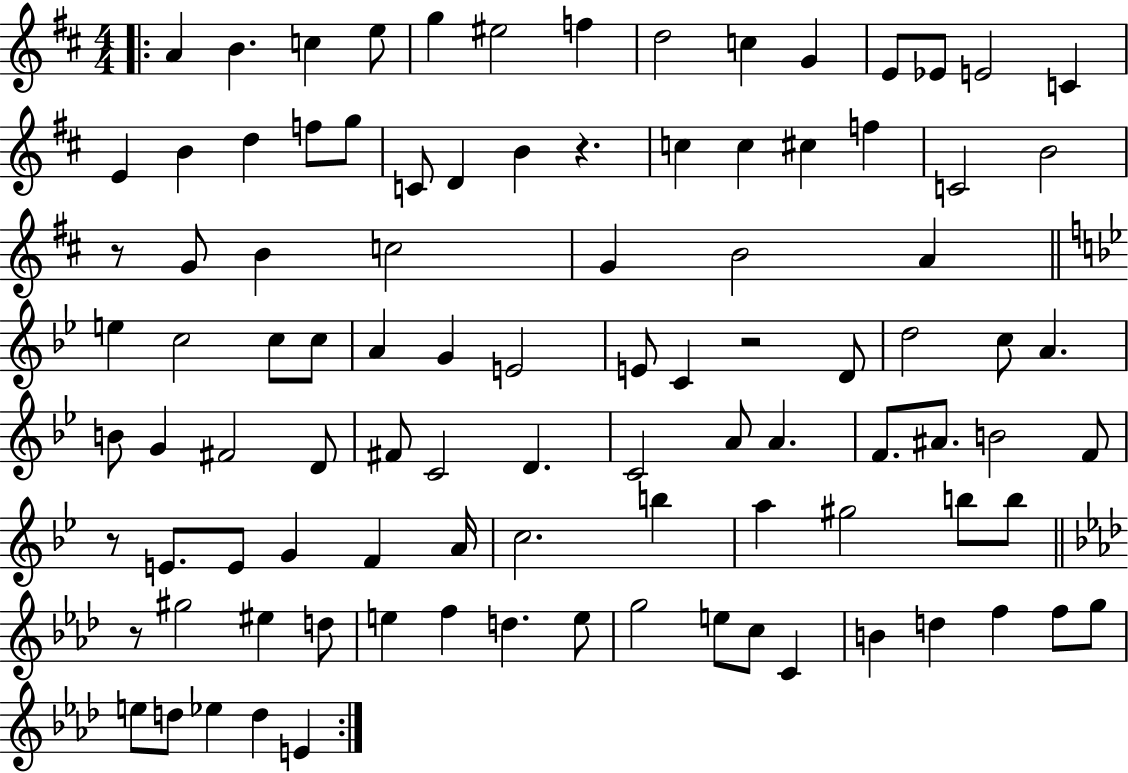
{
  \clef treble
  \numericTimeSignature
  \time 4/4
  \key d \major
  \repeat volta 2 { \bar ".|:" a'4 b'4. c''4 e''8 | g''4 eis''2 f''4 | d''2 c''4 g'4 | e'8 ees'8 e'2 c'4 | \break e'4 b'4 d''4 f''8 g''8 | c'8 d'4 b'4 r4. | c''4 c''4 cis''4 f''4 | c'2 b'2 | \break r8 g'8 b'4 c''2 | g'4 b'2 a'4 | \bar "||" \break \key bes \major e''4 c''2 c''8 c''8 | a'4 g'4 e'2 | e'8 c'4 r2 d'8 | d''2 c''8 a'4. | \break b'8 g'4 fis'2 d'8 | fis'8 c'2 d'4. | c'2 a'8 a'4. | f'8. ais'8. b'2 f'8 | \break r8 e'8. e'8 g'4 f'4 a'16 | c''2. b''4 | a''4 gis''2 b''8 b''8 | \bar "||" \break \key aes \major r8 gis''2 eis''4 d''8 | e''4 f''4 d''4. e''8 | g''2 e''8 c''8 c'4 | b'4 d''4 f''4 f''8 g''8 | \break e''8 d''8 ees''4 d''4 e'4 | }
}